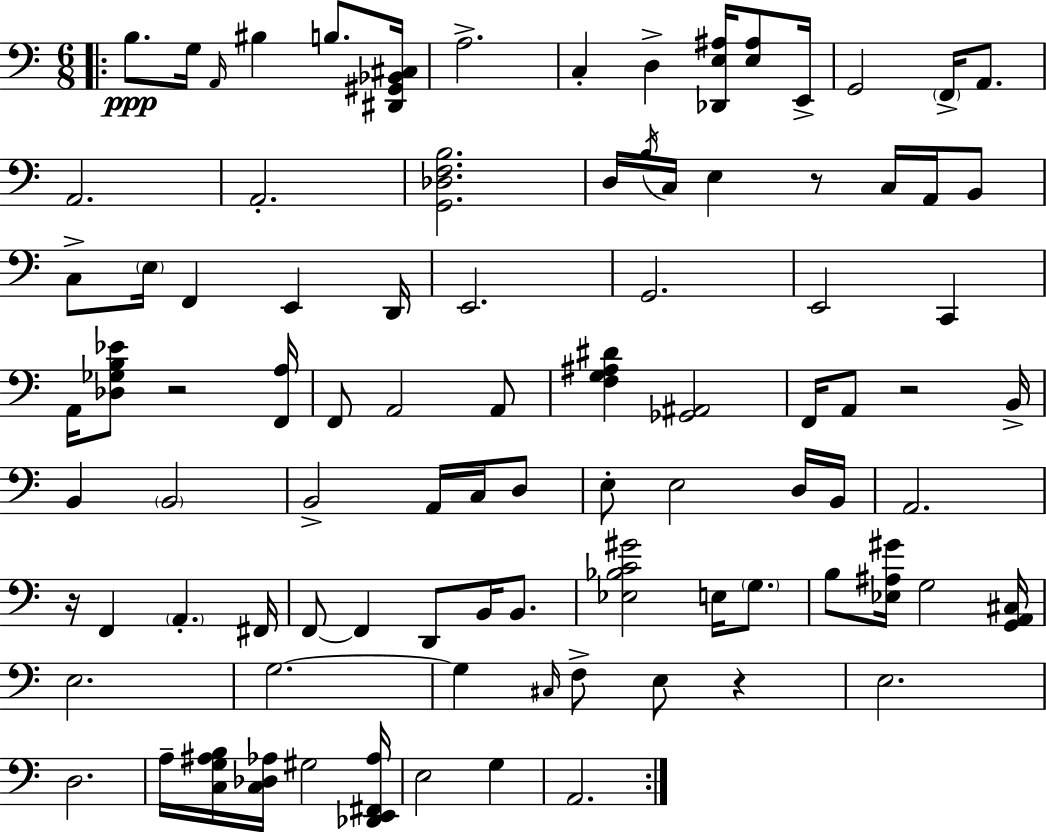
X:1
T:
M:6/8
L:1/8
K:C clef=bass
|: !ppp!B,3/2 G,/2 {A,,/2} ^B,2 =B,3/2 [^D,,^G,,_B,,^C,]/2 | !accent!A,6 | .C,2 !accent!D,2 [_D,,E,^A,]/2 [E,^A,] !accent!E,,/2 | G,,4 !accent!F,,/2 A,,3/2 |
A,,6 | .A,,6 | [G,,_D,F,B,]6 | D,/2 {/B,/2} C,/2 E,2 z C,/2 A,,/2 B,, |
!accent!C, E,/2 F,,2 E,,2 D,,/2 | E,,6 | G,,6 | E,,4 C,,2 |
A,,/2 [_D,_G,B,_E] z4 [F,,A,]/2 | F,, A,,4 A,, | [F,G,^A,^D]2 [_G,,^A,,]4 | F,,/2 A,, z4 !accent!B,,/2 |
B,,2 B,,4 | !accent!B,,4 A,,/2 C,/2 D, | .E, E,4 D,/2 B,,/2 | A,,6 |
z/2 F,,2 .A,,3 ^F,,/2 | F,,- F,,2 D,, B,,/2 B,,3/2 | [_E,_B,C^G]4 =E,/2 =G,3/2 | B, [_E,^A,^G]/2 =G,4 [=G,,=A,,^C,]/2 |
E,6 | G,6- | G,2 {^C,/2} !accent!F, E, z2 | E,6 |
D,6 | !tenuto!A,/2 [C,G,^A,B,]/2 [C,_D,_A,]/2 ^G,4 [_D,,E,,^F,,_A,]/2 | E,4 G,2 | A,,6 :|